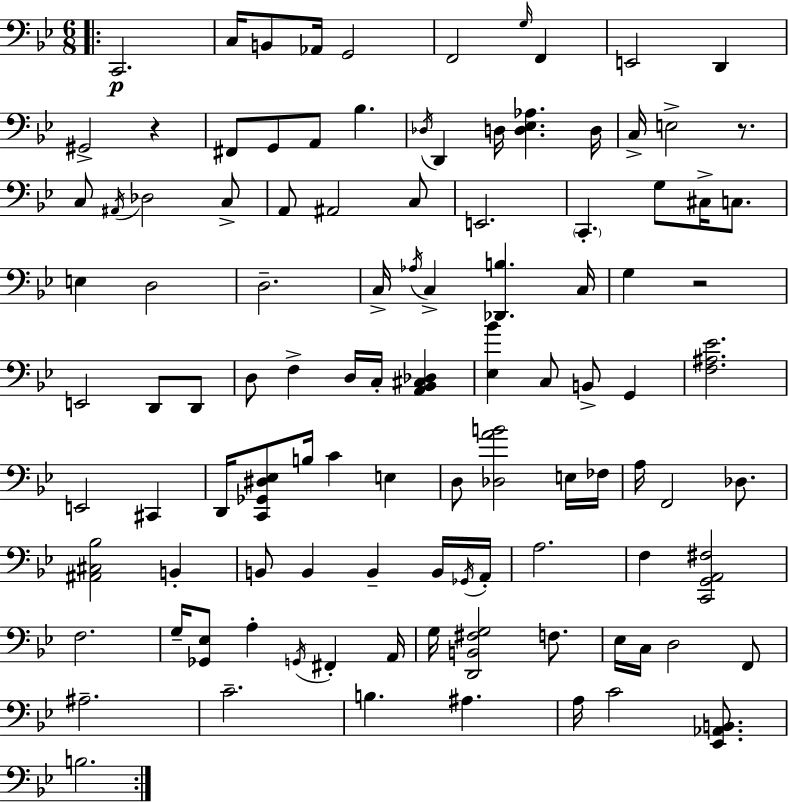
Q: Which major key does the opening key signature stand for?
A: Bb major